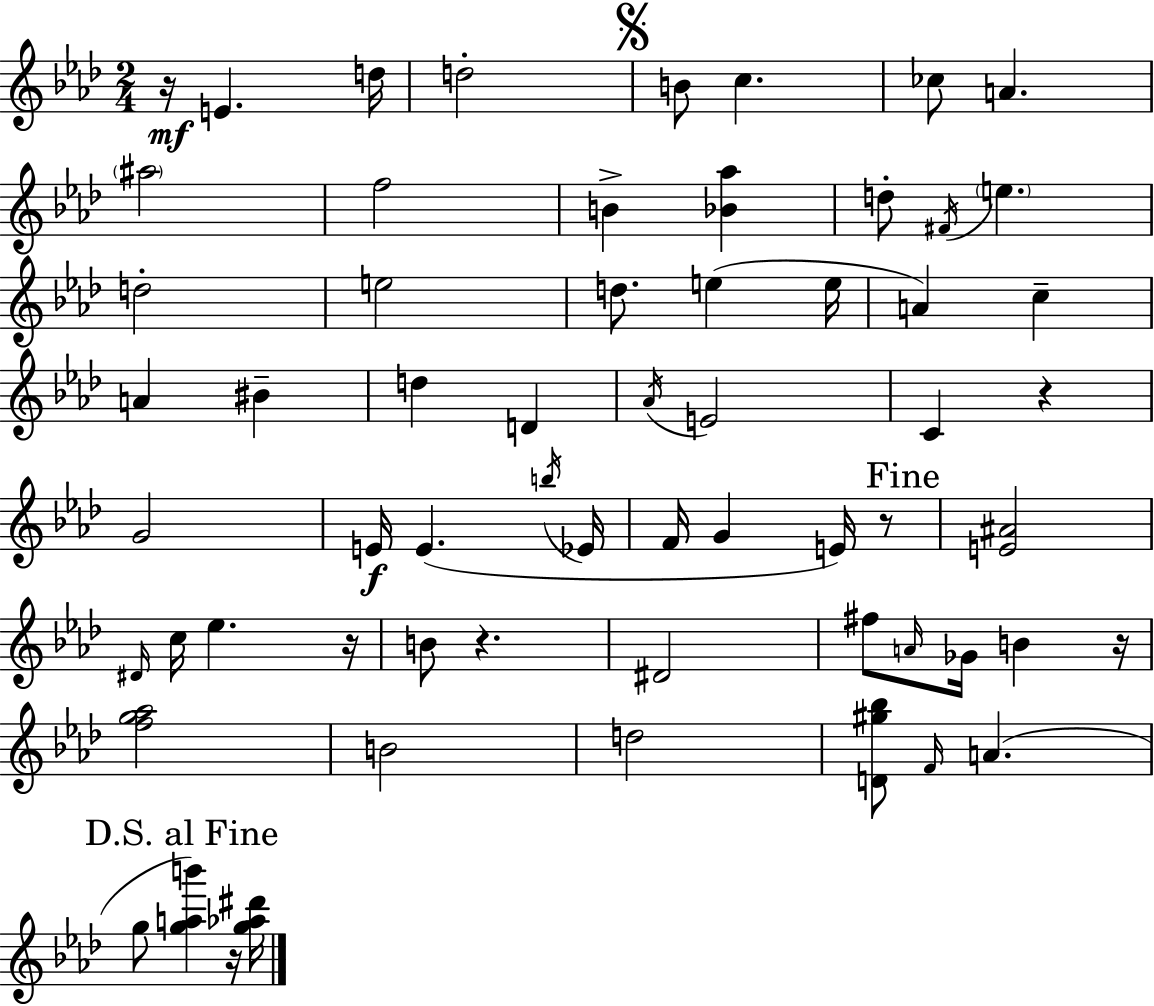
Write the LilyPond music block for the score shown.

{
  \clef treble
  \numericTimeSignature
  \time 2/4
  \key f \minor
  r16\mf e'4. d''16 | d''2-. | \mark \markup { \musicglyph "scripts.segno" } b'8 c''4. | ces''8 a'4. | \break \parenthesize ais''2 | f''2 | b'4-> <bes' aes''>4 | d''8-. \acciaccatura { fis'16 } \parenthesize e''4. | \break d''2-. | e''2 | d''8. e''4( e''16 | a'4) c''4-- | \break a'4 bis'4-- | d''4 d'4 | \acciaccatura { aes'16 } e'2 | c'4 r4 | \break g'2 | e'16\f e'4.( \acciaccatura { b''16 } ees'16 | f'16 g'4 e'16) r8 | \once \override Score.RehearsalMark.break-visibility = #begin-of-line-invisible \once \override Score.RehearsalMark.self-alignment-X = #RIGHT \mark "Fine" <e' ais'>2 | \break \grace { dis'16 } c''16 ees''4. r16 | b'8 r4. | dis'2 | fis''8 \grace { a'16 } ges'16 b'4 r16 | \break <f'' g'' aes''>2 | b'2 | d''2 | <d' gis'' bes''>8 \grace { f'16 }( a'4. | \break g''8 <g'' a'' b'''>4) r16 <g'' aes'' dis'''>16 | \once \override Score.RehearsalMark.break-visibility = #begin-of-line-invisible \once \override Score.RehearsalMark.self-alignment-X = #RIGHT \mark "D.S. al Fine" \bar "|."
}